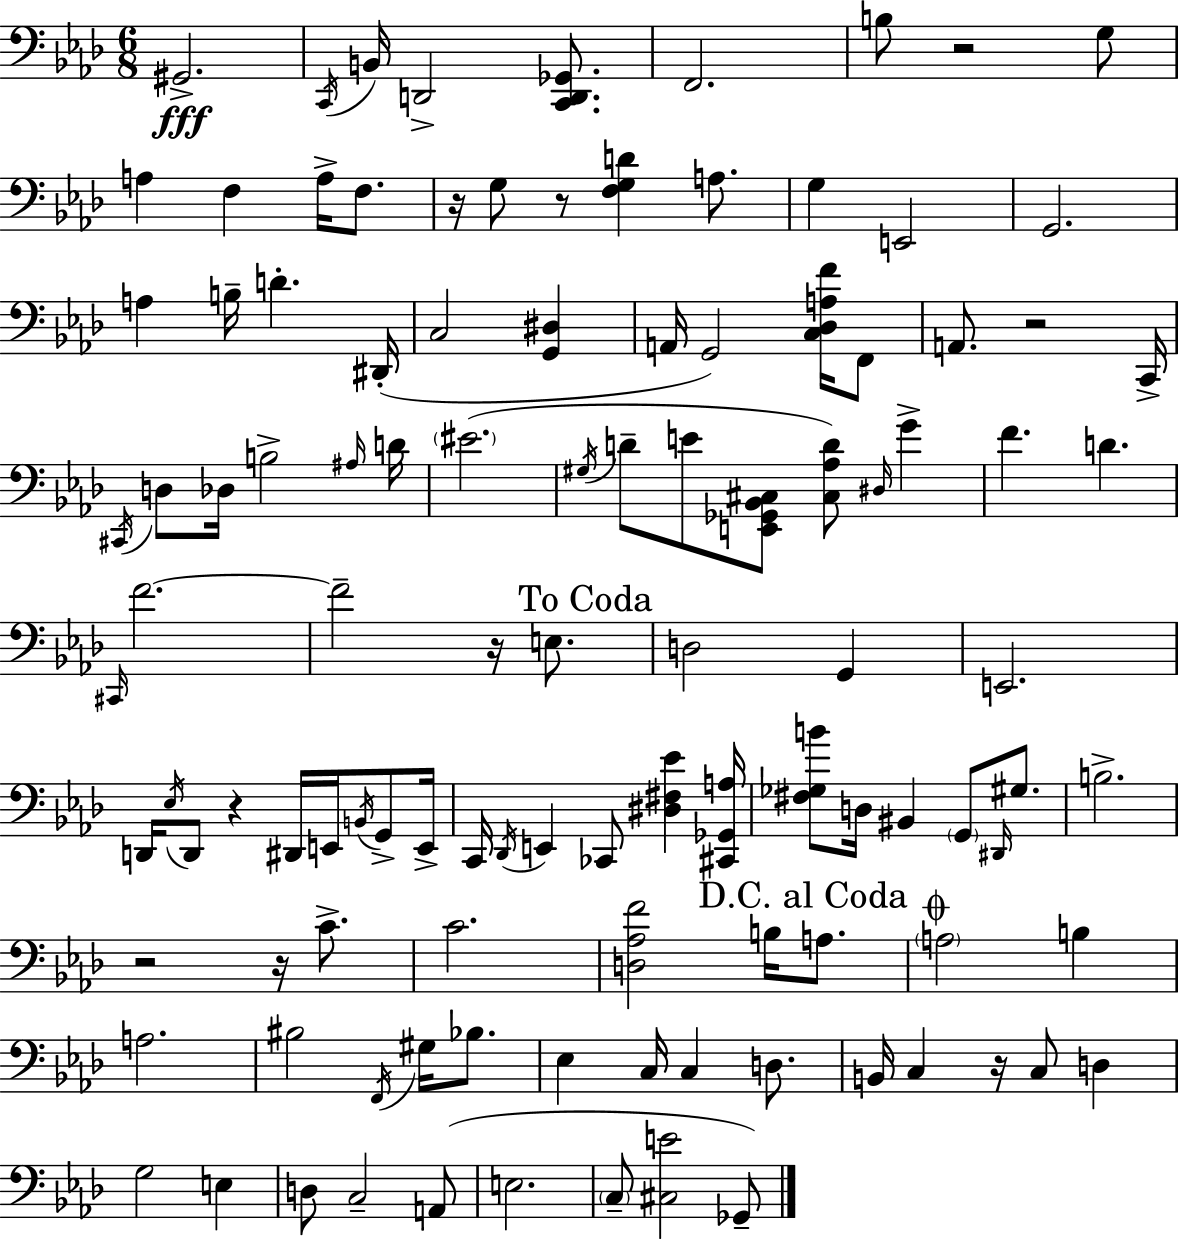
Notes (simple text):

G#2/h. {C2/s} B2/s D2/h [C2,D2,Gb2]/e. F2/h. B3/e R/h G3/e A3/q F3/q A3/s F3/e. R/s G3/e R/e [F3,G3,D4]/q A3/e. G3/q E2/h G2/h. A3/q B3/s D4/q. D#2/s C3/h [G2,D#3]/q A2/s G2/h [C3,Db3,A3,F4]/s F2/e A2/e. R/h C2/s {C#2/s} D3/e Db3/s B3/h {A#3/s} D4/s E#4/h. {G#3/s} D4/e E4/e [E2,Gb2,Bb2,C#3]/e [C#3,Ab3,D4]/e {D#3/s} G4/q F4/q. D4/q. {C#2/s} F4/h. F4/h R/s E3/e. D3/h G2/q E2/h. D2/s {Eb3/s} D2/e R/q D#2/s E2/s {B2/s} G2/e E2/s C2/s {Db2/s} E2/q Cb2/e [D#3,F#3,Eb4]/q [C#2,Gb2,A3]/s [F#3,Gb3,B4]/e D3/s B#2/q G2/e {D#2/s} G#3/e. B3/h. R/h R/s C4/e. C4/h. [D3,Ab3,F4]/h B3/s A3/e. A3/h B3/q A3/h. B#3/h {F2/s} G#3/s Bb3/e. Eb3/q C3/s C3/q D3/e. B2/s C3/q R/s C3/e D3/q G3/h E3/q D3/e C3/h A2/e E3/h. C3/e [C#3,E4]/h Gb2/e